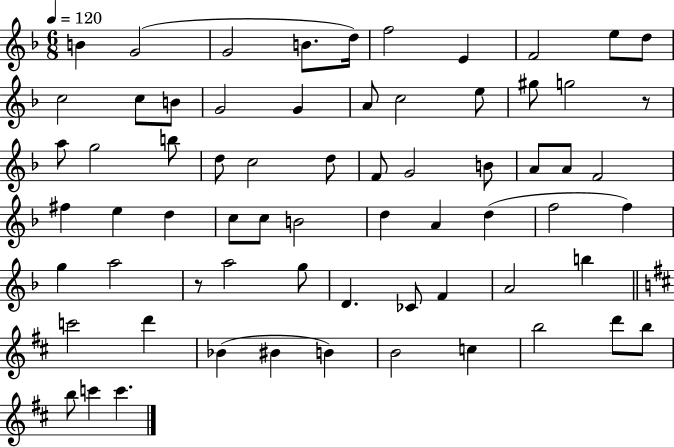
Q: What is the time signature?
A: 6/8